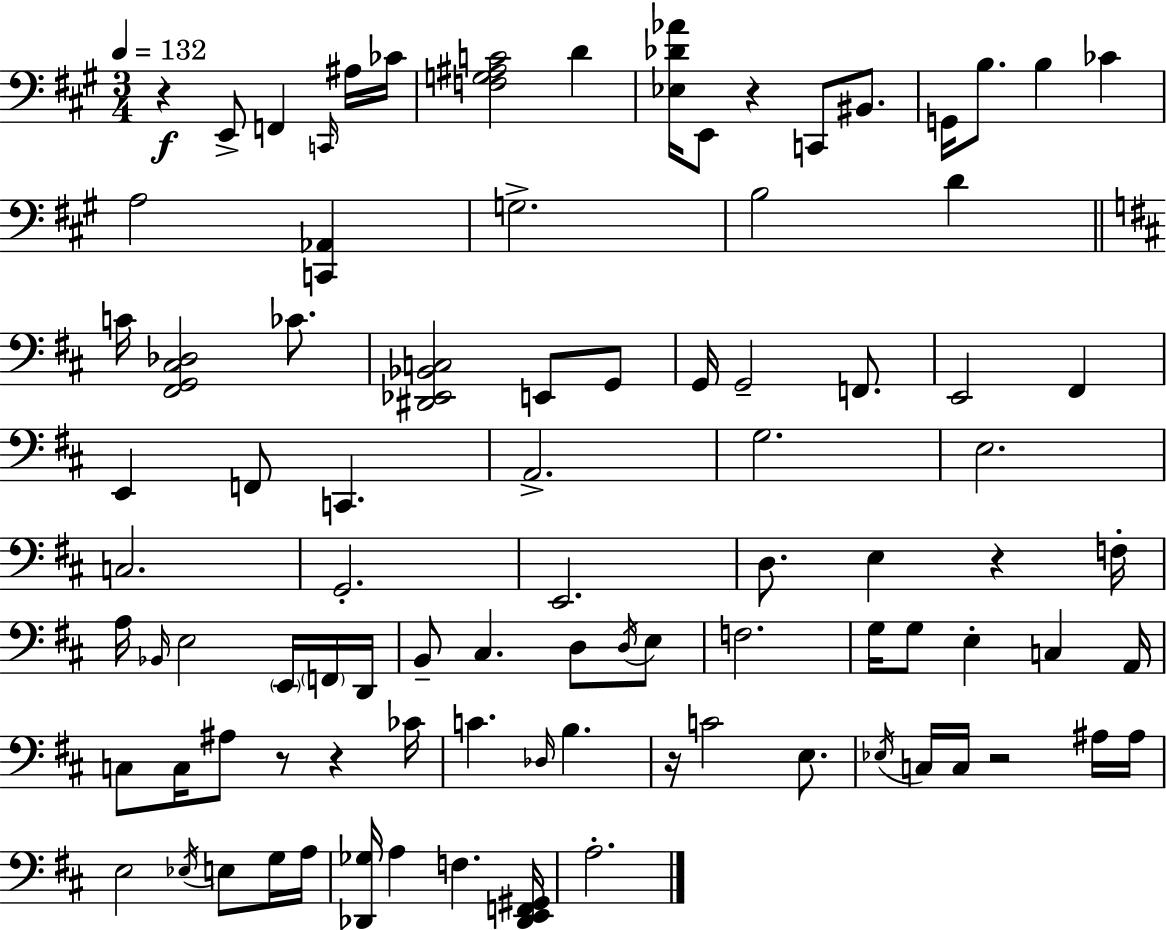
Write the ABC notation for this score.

X:1
T:
M:3/4
L:1/8
Q:1/4=132
K:A clef=bass
!f!z2 !accent!E,, =F,,2 {=C,,/2} ^A,/2 _C/2 | [=F,=G,^A,=C]4 D2 | [_E,_D_A]/2 =E,, z2 =C,, ^B,,3/2 | =G,,/2 B,3/2 B,2 _C2 |
A,4 [=C,,_A,,]2 | !accent!=G,6 | B,4 D2 ||
K:Bm clef=bass
=C/2 [F,,G,,^C,_D,]4 _C3/2 | [^D,,_E,,_B,,=C,]4 =E,, G,, | G,,/2 !tenuto!G,,4 =F,,3/2 | E,,4 F,,2 |
E,,2 =F,, =C,,3 | !accent!A,,6 | G,6 | E,6 |
=C,6 | .G,,6 | E,,6 | D,3/2 E,2 z2 .=F,/2 |
A,/2 {_B,,/2} E,4 E,,/2 =F,,/2 D,,/2 | !tenuto!B,, C,3 D, {/D,/2} E, | =F,6 | G,/2 G, .E,2 =C,2 A,,/2 |
=C, =C,/2 ^A, z z2 _C/2 | =C3 {_D,/2} B,3 | z/2 =C4 E,3/2 | {/_E,/2} =C,/2 =C,/2 z4 ^A,/2 ^A,/2 |
E,4 {/_E,/2} =E, G,/2 A,/2 | [_D,,_G,]/2 A,2 =F,3 [_D,,E,,=F,,^G,,]/2 | .A,6 |]